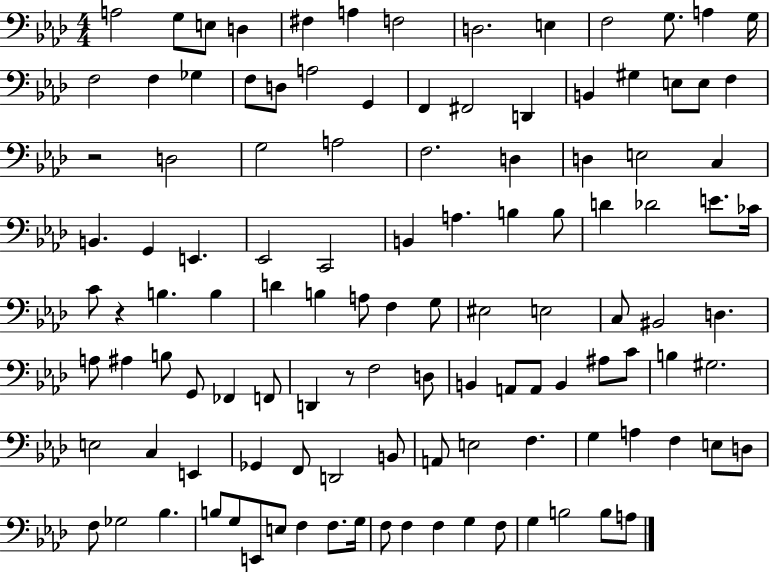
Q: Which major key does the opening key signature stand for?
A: Ab major